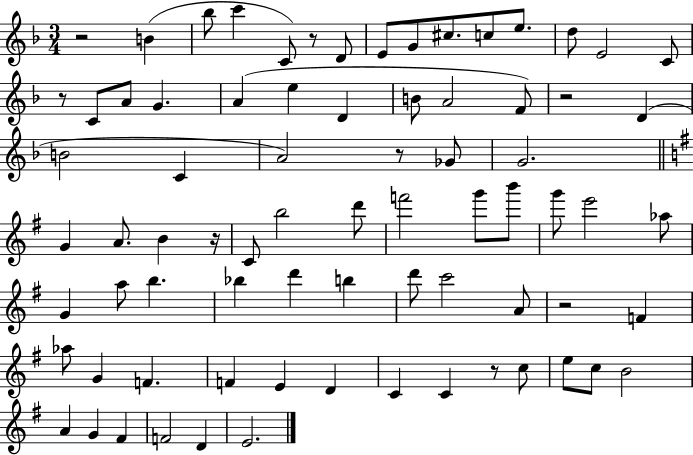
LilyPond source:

{
  \clef treble
  \numericTimeSignature
  \time 3/4
  \key f \major
  r2 b'4( | bes''8 c'''4 c'8) r8 d'8 | e'8 g'8 cis''8. c''8 e''8. | d''8 e'2 c'8 | \break r8 c'8 a'8 g'4. | a'4( e''4 d'4 | b'8 a'2 f'8) | r2 d'4( | \break b'2 c'4 | a'2) r8 ges'8 | g'2. | \bar "||" \break \key g \major g'4 a'8. b'4 r16 | c'8 b''2 d'''8 | f'''2 g'''8 b'''8 | g'''8 e'''2 aes''8 | \break g'4 a''8 b''4. | bes''4 d'''4 b''4 | d'''8 c'''2 a'8 | r2 f'4 | \break aes''8 g'4 f'4. | f'4 e'4 d'4 | c'4 c'4 r8 c''8 | e''8 c''8 b'2 | \break a'4 g'4 fis'4 | f'2 d'4 | e'2. | \bar "|."
}